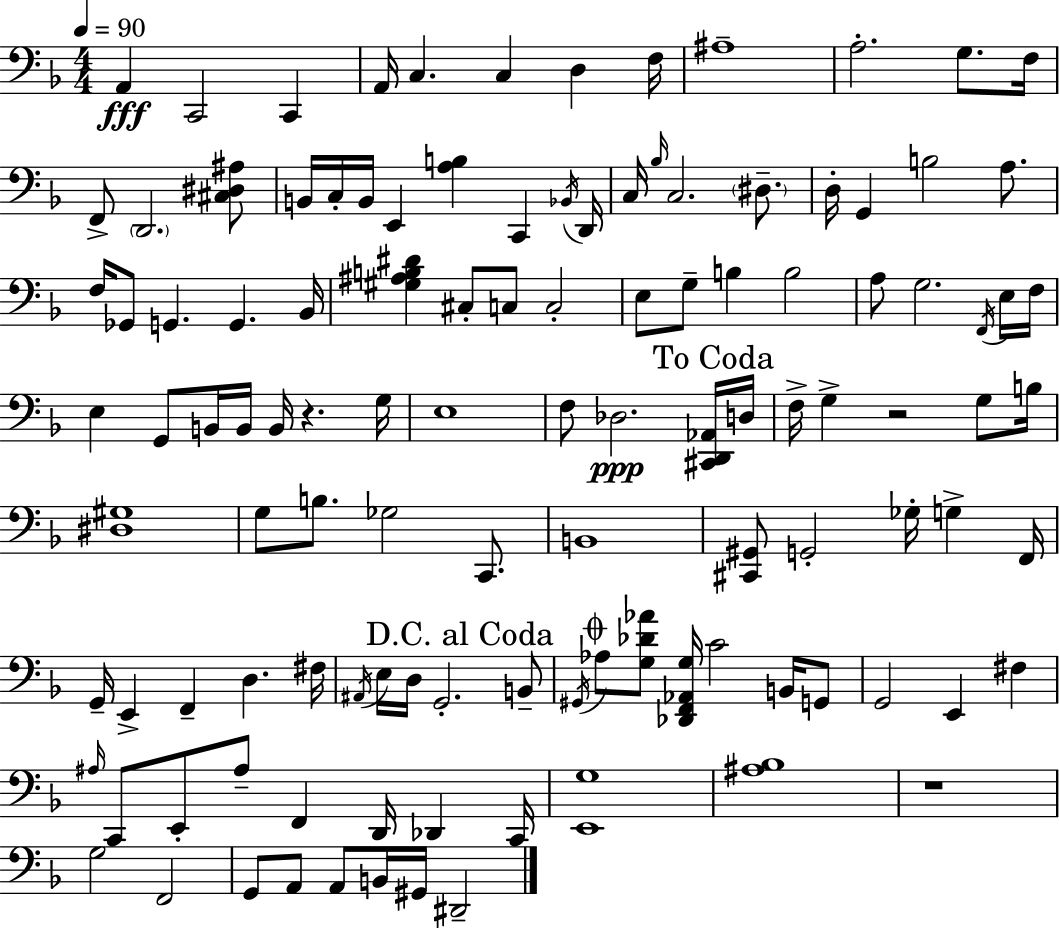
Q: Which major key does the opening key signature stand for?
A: F major